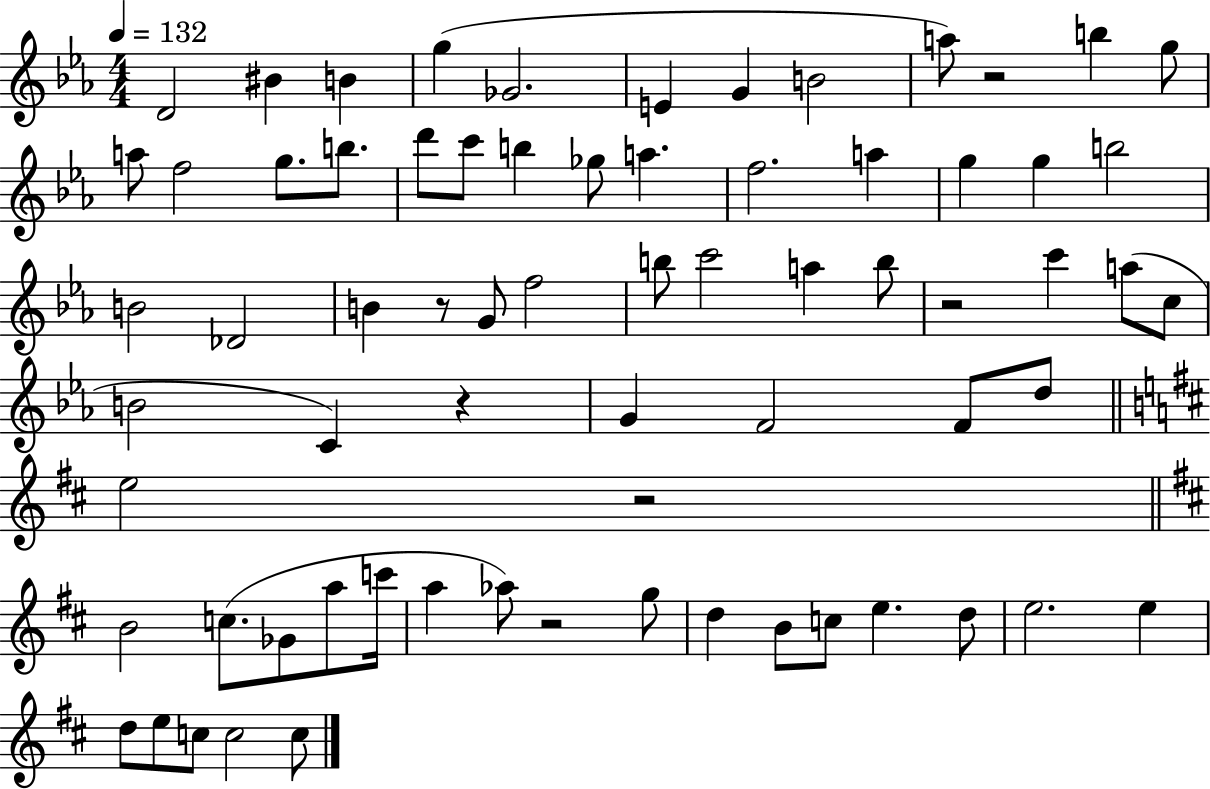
D4/h B#4/q B4/q G5/q Gb4/h. E4/q G4/q B4/h A5/e R/h B5/q G5/e A5/e F5/h G5/e. B5/e. D6/e C6/e B5/q Gb5/e A5/q. F5/h. A5/q G5/q G5/q B5/h B4/h Db4/h B4/q R/e G4/e F5/h B5/e C6/h A5/q B5/e R/h C6/q A5/e C5/e B4/h C4/q R/q G4/q F4/h F4/e D5/e E5/h R/h B4/h C5/e. Gb4/e A5/e C6/s A5/q Ab5/e R/h G5/e D5/q B4/e C5/e E5/q. D5/e E5/h. E5/q D5/e E5/e C5/e C5/h C5/e